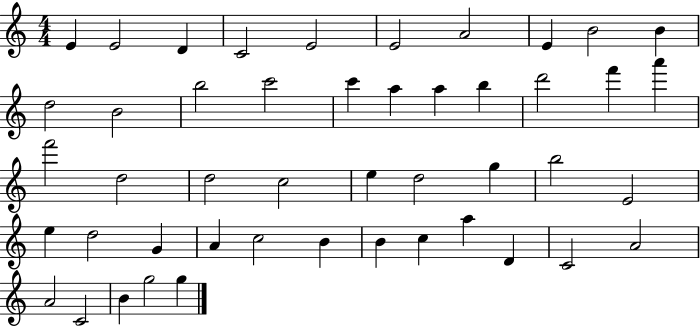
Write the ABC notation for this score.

X:1
T:
M:4/4
L:1/8
K:C
E2 E4 D2 | C4 E4 | E4 A4 | E2 B4 B2 |
d4 B4 | b4 c'4 | c'2 a2 a2 b2 | d'4 f'2 a'2 |
f'4 d4 | d4 c4 | e2 d4 g2 | b4 E4 |
e2 d4 G2 | A2 c4 B2 | B2 c2 a2 D2 | C4 A4 |
A4 C4 | B2 g4 g2 |]